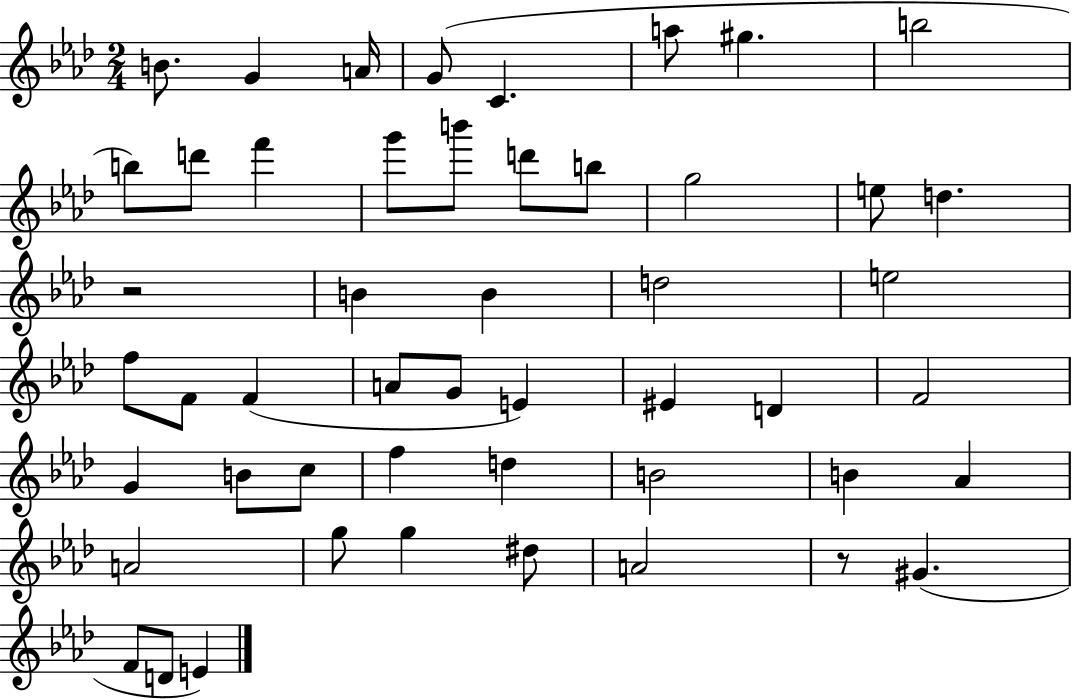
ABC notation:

X:1
T:
M:2/4
L:1/8
K:Ab
=B3/2 G2 =A/2 | (G C3 | =a ^g3 | =b4 |
=b) =d' f'2 | g' =b' =d' =b | g4 | =e =d3 |
z4 | =B2 =B2 | =d4 | =e4 |
f F (F2 | =A G =E2) | ^E2 =D2 | F4 |
G2 =B c | f2 =d2 | =B4 | =B2 A2 |
=A4 | g g2 ^d | =A4 | z (^G3 |
F =D =E2) |]